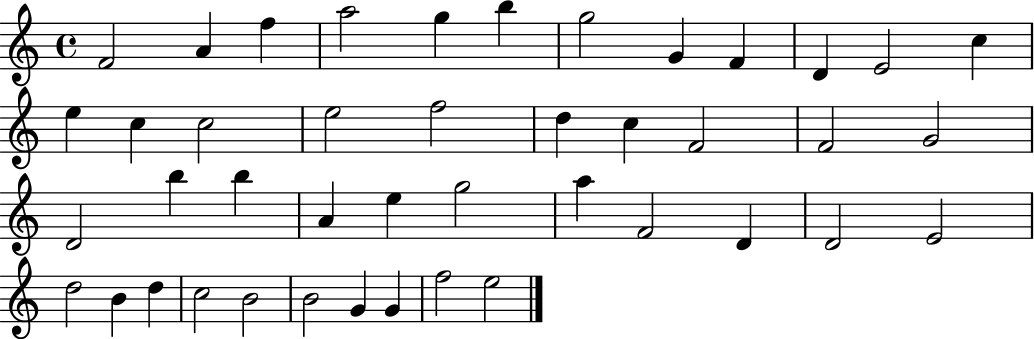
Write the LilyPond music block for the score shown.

{
  \clef treble
  \time 4/4
  \defaultTimeSignature
  \key c \major
  f'2 a'4 f''4 | a''2 g''4 b''4 | g''2 g'4 f'4 | d'4 e'2 c''4 | \break e''4 c''4 c''2 | e''2 f''2 | d''4 c''4 f'2 | f'2 g'2 | \break d'2 b''4 b''4 | a'4 e''4 g''2 | a''4 f'2 d'4 | d'2 e'2 | \break d''2 b'4 d''4 | c''2 b'2 | b'2 g'4 g'4 | f''2 e''2 | \break \bar "|."
}